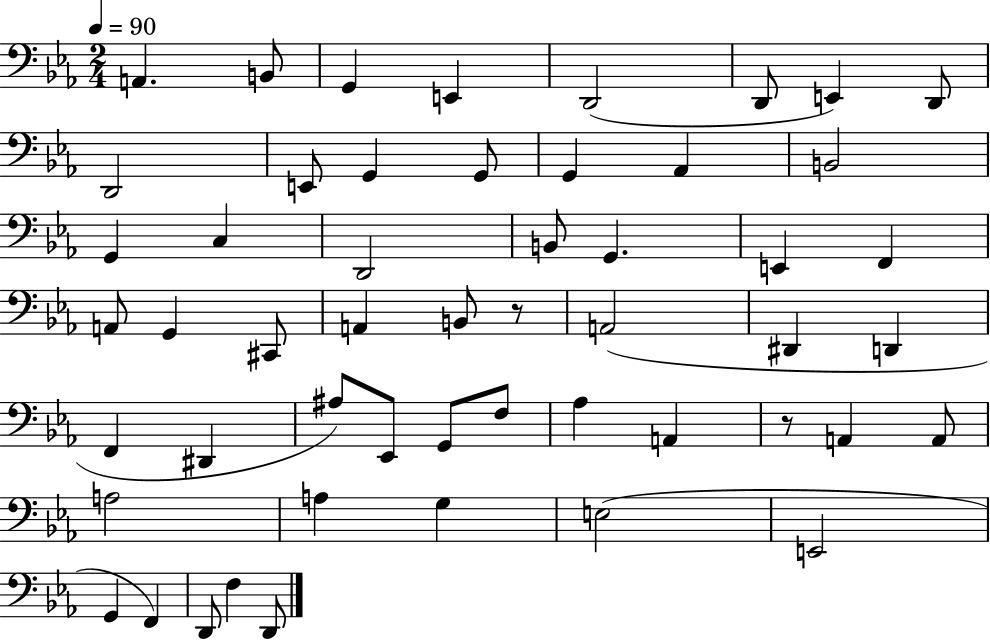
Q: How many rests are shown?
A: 2